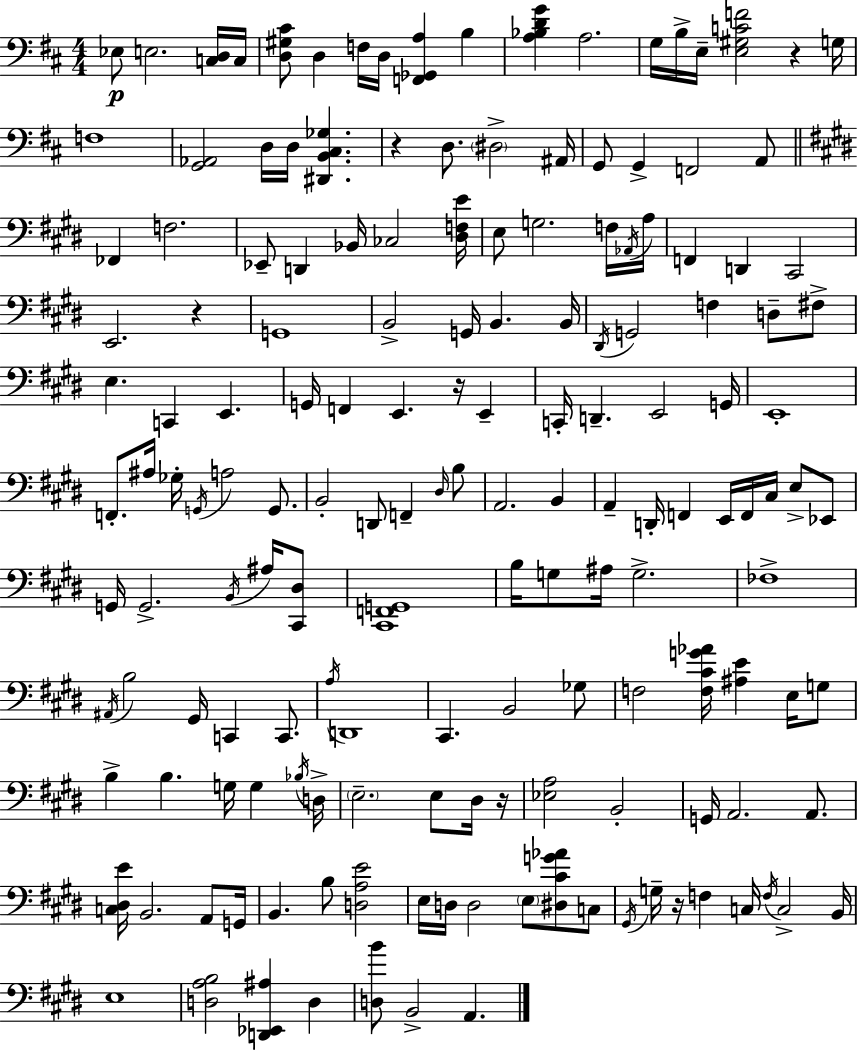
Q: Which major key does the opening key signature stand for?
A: D major